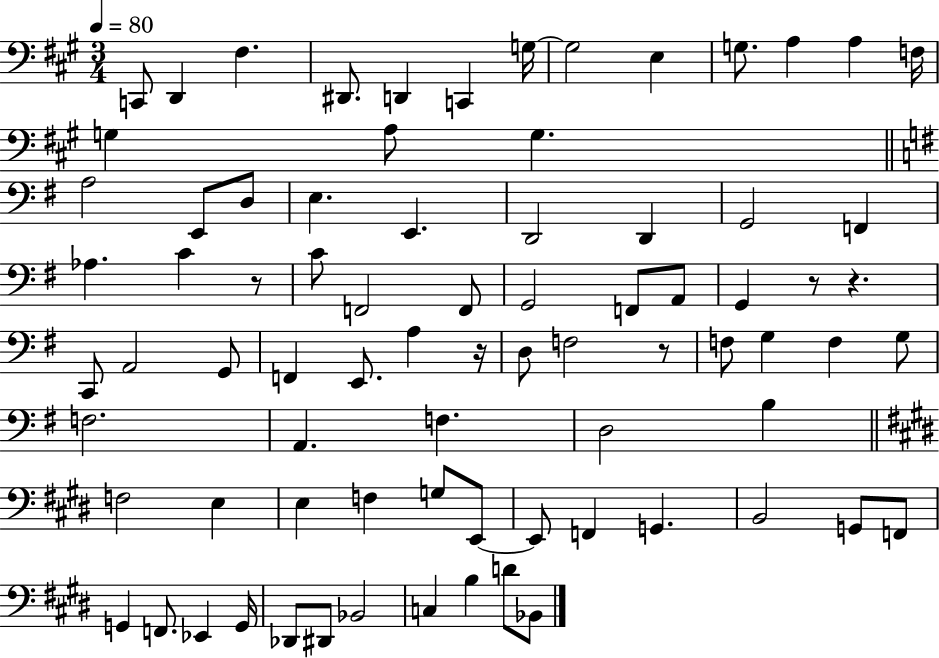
{
  \clef bass
  \numericTimeSignature
  \time 3/4
  \key a \major
  \tempo 4 = 80
  c,8 d,4 fis4. | dis,8. d,4 c,4 g16~ | g2 e4 | g8. a4 a4 f16 | \break g4 a8 g4. | \bar "||" \break \key g \major a2 e,8 d8 | e4. e,4. | d,2 d,4 | g,2 f,4 | \break aes4. c'4 r8 | c'8 f,2 f,8 | g,2 f,8 a,8 | g,4 r8 r4. | \break c,8 a,2 g,8 | f,4 e,8. a4 r16 | d8 f2 r8 | f8 g4 f4 g8 | \break f2. | a,4. f4. | d2 b4 | \bar "||" \break \key e \major f2 e4 | e4 f4 g8 e,8~ | e,8 f,4 g,4. | b,2 g,8 f,8 | \break g,4 f,8. ees,4 g,16 | des,8 dis,8 bes,2 | c4 b4 d'8 bes,8 | \bar "|."
}